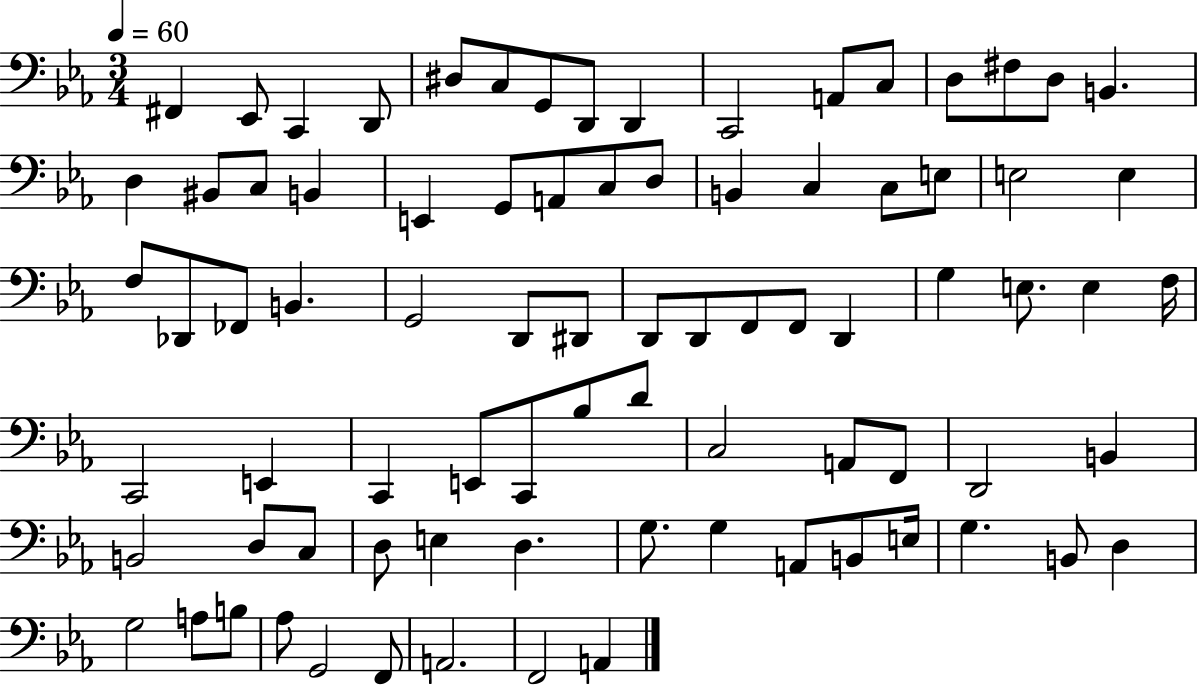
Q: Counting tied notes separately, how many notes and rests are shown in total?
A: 82